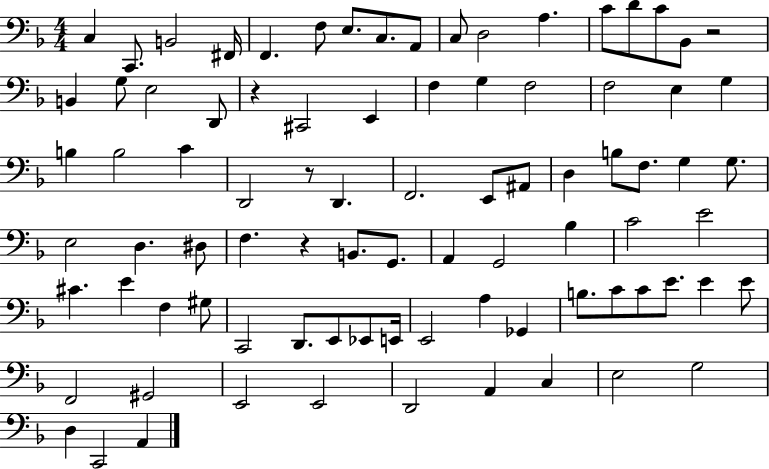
{
  \clef bass
  \numericTimeSignature
  \time 4/4
  \key f \major
  c4 c,8. b,2 fis,16 | f,4. f8 e8. c8. a,8 | c8 d2 a4. | c'8 d'8 c'8 bes,8 r2 | \break b,4 g8 e2 d,8 | r4 cis,2 e,4 | f4 g4 f2 | f2 e4 g4 | \break b4 b2 c'4 | d,2 r8 d,4. | f,2. e,8 ais,8 | d4 b8 f8. g4 g8. | \break e2 d4. dis8 | f4. r4 b,8. g,8. | a,4 g,2 bes4 | c'2 e'2 | \break cis'4. e'4 f4 gis8 | c,2 d,8. e,8 ees,8 e,16 | e,2 a4 ges,4 | b8. c'8 c'8 e'8. e'4 e'8 | \break f,2 gis,2 | e,2 e,2 | d,2 a,4 c4 | e2 g2 | \break d4 c,2 a,4 | \bar "|."
}